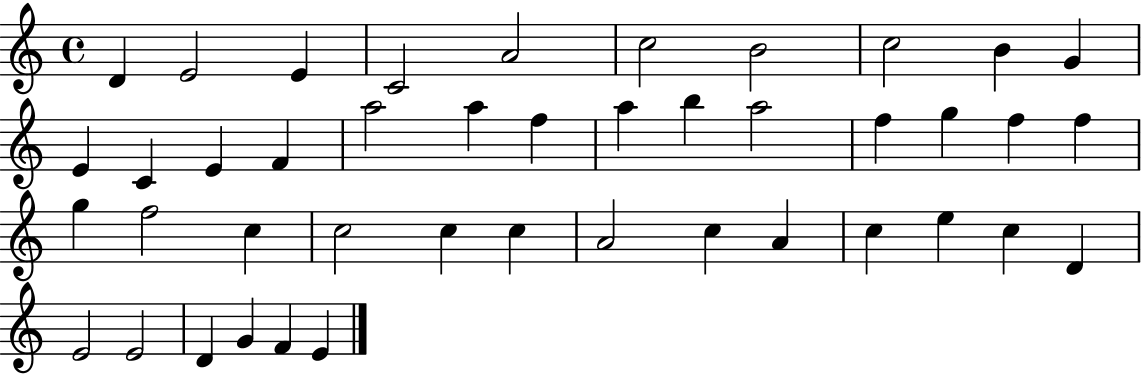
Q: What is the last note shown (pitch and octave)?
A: E4